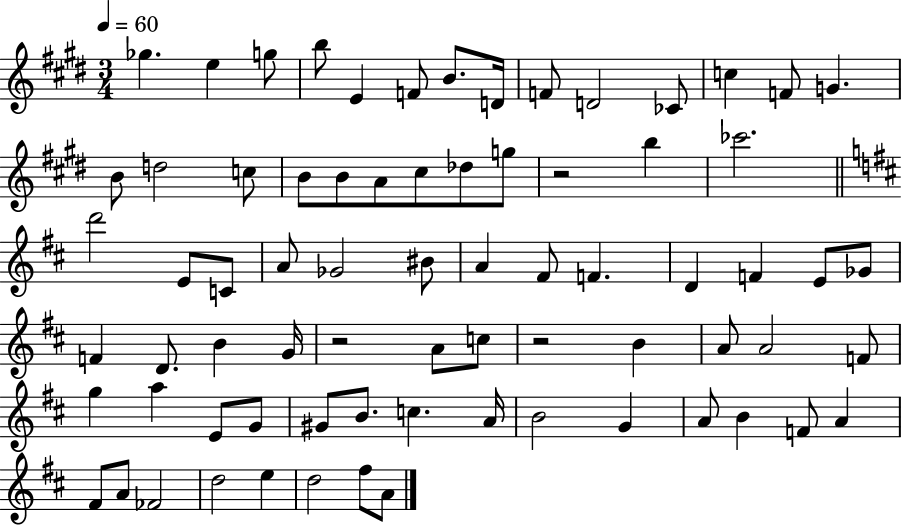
X:1
T:
M:3/4
L:1/8
Q:1/4=60
K:E
_g3 e2 =g | b E2 =F B3/2 =D/2 | =F =D4 _C | =c2 =F =G3 |
B =d4 =c | B B A c _d =g | z4 b2 | _c'6 ||
K:Bm
d'4 E =C | A _G4 ^B | A2 F =F3 | D2 =F2 E _G |
=F2 D3/2 B2 G/2 | z4 A =c | z4 B2 | A A4 =F |
g2 a2 E G | ^G B3/2 =c3 A/2 | B4 G2 | A B2 =F A2 |
F A _F4 | d4 e2 | d4 f A |]